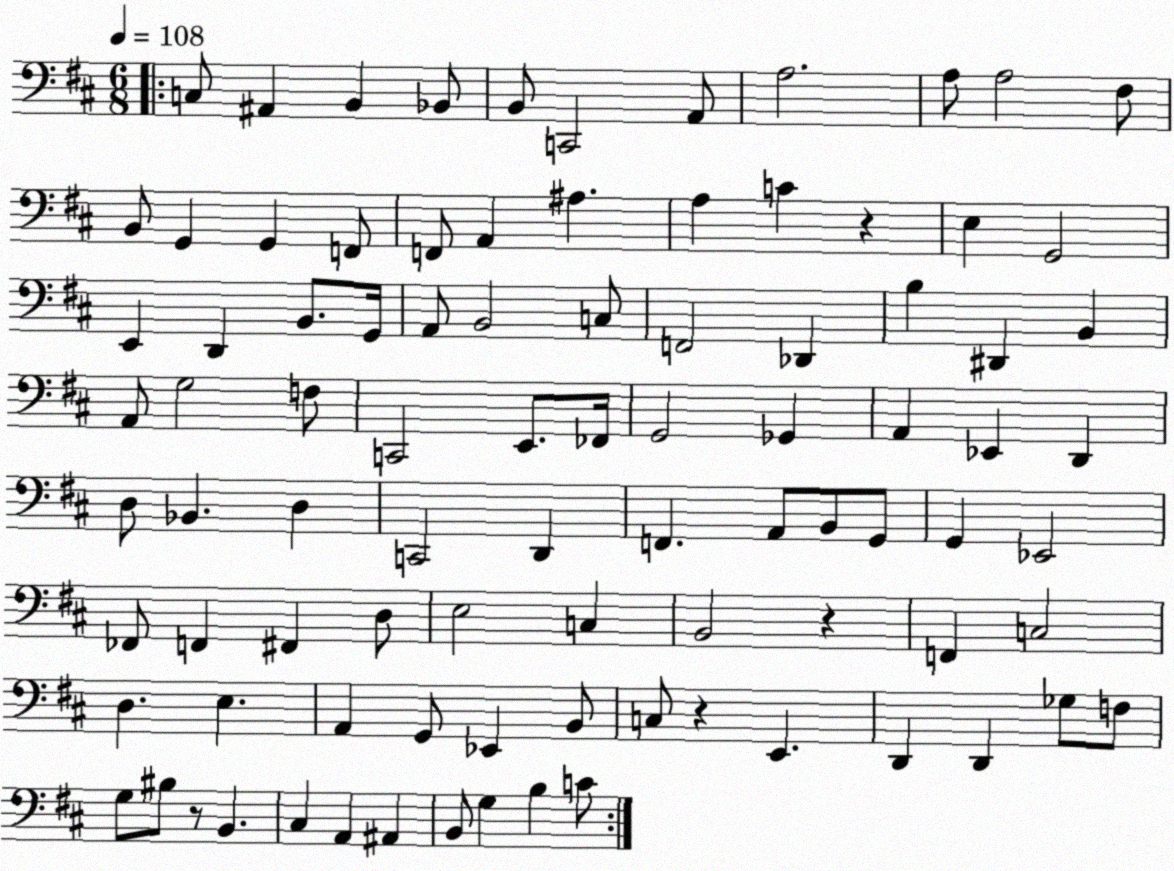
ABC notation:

X:1
T:
M:6/8
L:1/8
Q:1/4=108
K:D clef=bass
|: =C, ^A,,2 B,,2 _B,, | B,, =C,,4 A,, | A,6 | A, A,4 F, |
B,, G,,2 G,,2 =F,, | =F,, A,,2 ^A,3 | A,2 =C2 z2 | E,2 G,,4 |
E,,2 D,,2 B,,3/2 G,,/2 | A,, B,,4 =C, | =F,,4 _D,,2 | B,2 ^D,,2 B,,2 |
A,, G,4 =F, | =C,,4 E,,3/2 _F,,/2 | G,,4 _G,,2 | A,,2 _E,,2 D,,2 |
D, _B,,3 D,2 | =C,,4 D,,2 | =F,,3 A,, B,, G,, | G,,2 _E,,4 |
_F,, =F,,2 ^F,,2 D, | E,4 =C,2 | B,,4 z2 | =F,,2 =C,4 |
D,3 E,3 | A,,2 G,, _E,,2 B,, | =C, z2 E,,3 | D,,2 D,,2 _G, =F, |
G, ^B, z =B,,3 | C,2 A,,2 ^A,,2 | B,, G,2 B,2 =C :|